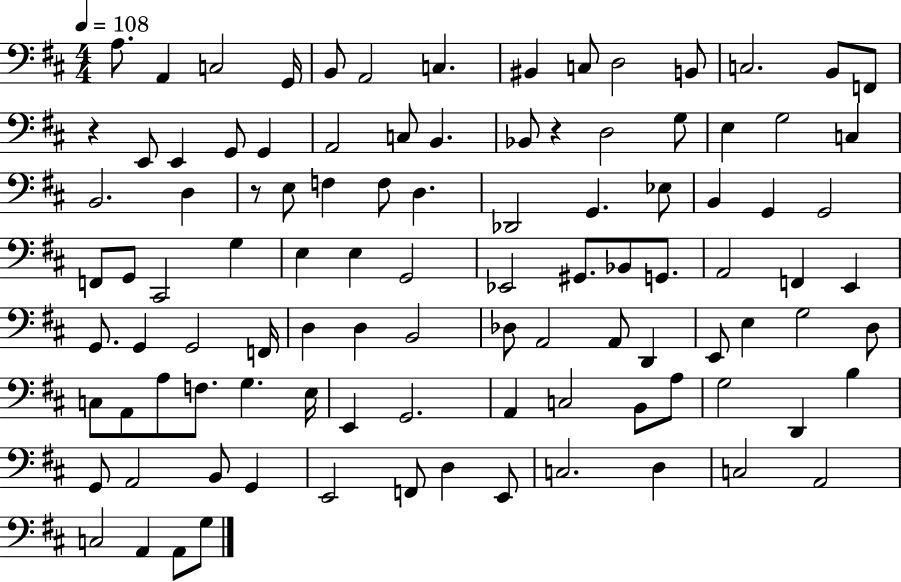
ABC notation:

X:1
T:
M:4/4
L:1/8
Q:1/4=108
K:D clef=bass
A,3/2 A,,2 =C,4 G,,/2 | B,, A,,4 =C,3 | ^B,,2 =C, D,4 =B,, | =C,6 B,, =F,, |
z2 E,, E,,2 G,, G,,2 | A,,4 =C, B,,3 | _B,, z2 D,4 G, | E,2 G,4 =C,2 |
B,,6 D,2 | z E, =F,2 =F, D,3 | _D,,4 G,,3 _E, | B,,2 G,,2 G,,4 |
=F,, G,, C,,4 G,2 | E,2 E,2 G,,4 | _E,,4 ^G,,3/2 _B,, =G,,3/2 | A,,4 =F,,2 E,,2 |
G,,3/2 G,,2 G,,4 =F,,/2 | D,2 D,2 B,,4 | _D, A,,4 A,, =D,,2 | E,, E,2 G,4 D, |
=C, A,, A, =F,3/2 G,3 E,/2 | E,,2 G,,6 | A,,2 =C,4 B,, A, | G,4 D,,2 B,2 |
G,, A,,4 B,, G,,2 | E,,4 =F,, D,2 E,, | =C,6 D,2 | =C,4 A,,4 |
=C,4 A,,2 A,, G, |]